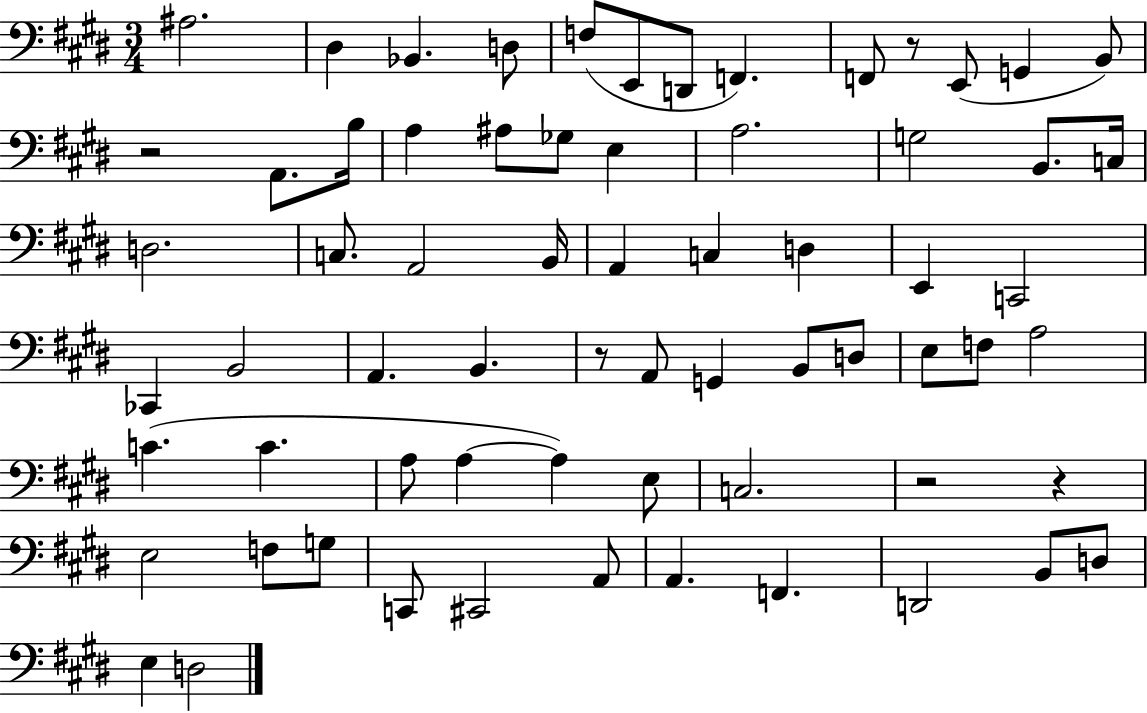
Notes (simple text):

A#3/h. D#3/q Bb2/q. D3/e F3/e E2/e D2/e F2/q. F2/e R/e E2/e G2/q B2/e R/h A2/e. B3/s A3/q A#3/e Gb3/e E3/q A3/h. G3/h B2/e. C3/s D3/h. C3/e. A2/h B2/s A2/q C3/q D3/q E2/q C2/h Cb2/q B2/h A2/q. B2/q. R/e A2/e G2/q B2/e D3/e E3/e F3/e A3/h C4/q. C4/q. A3/e A3/q A3/q E3/e C3/h. R/h R/q E3/h F3/e G3/e C2/e C#2/h A2/e A2/q. F2/q. D2/h B2/e D3/e E3/q D3/h